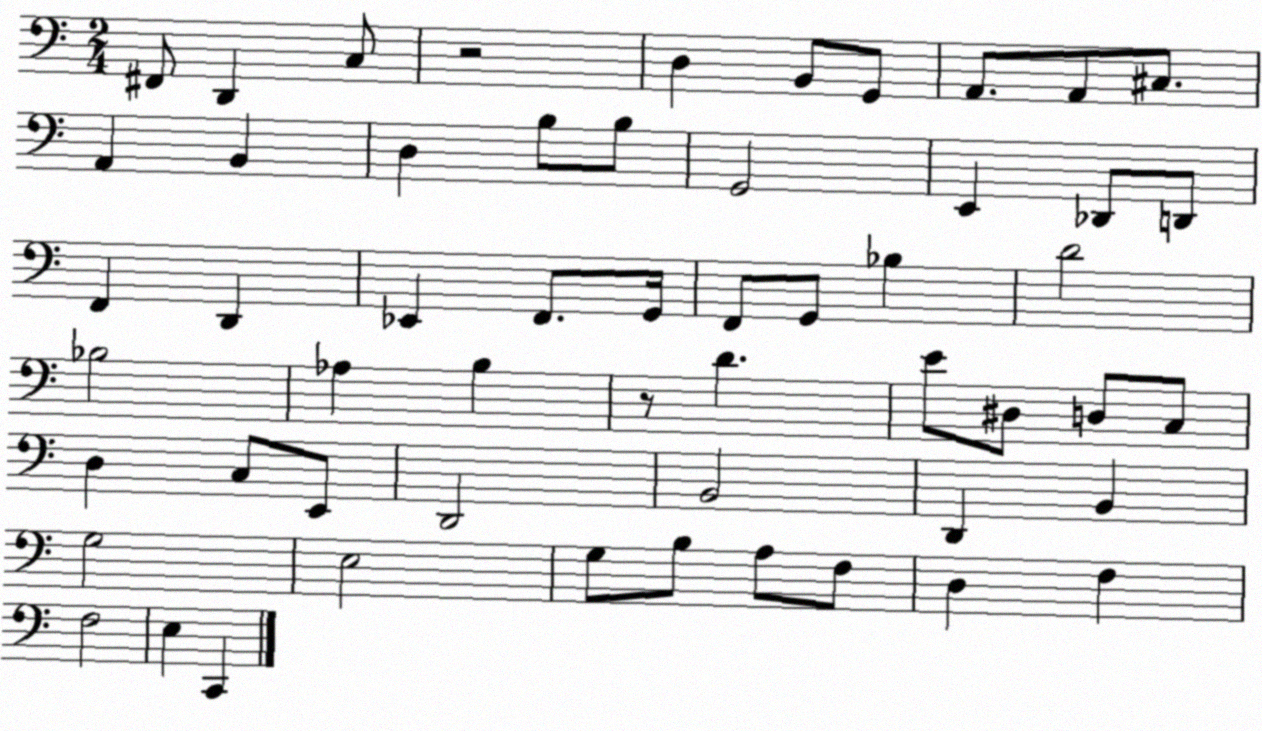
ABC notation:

X:1
T:
M:2/4
L:1/8
K:C clef=bass
^F,, D,,2 C, | z4 | D,2 B,, G,, | A,,3/2 A,, ^C,3/2 |
A,,2 B,,2 | D,2 B, B, | G,,4 | E,,2 _D,, =D,, |
F,,2 D,,2 | _E,,2 F,,3/2 G,,/2 | F,, G,, _B,2 | D4 |
_B,4 | _A,2 B,2 | z D3 | E ^D, =D, C, |
D,2 C, E,, | D,,4 | B,,4 | D,,2 B,,2 |
G,4 | E,4 | G, B, A, F, | D,2 F,2 |
F,4 | E,2 C,,2 |]